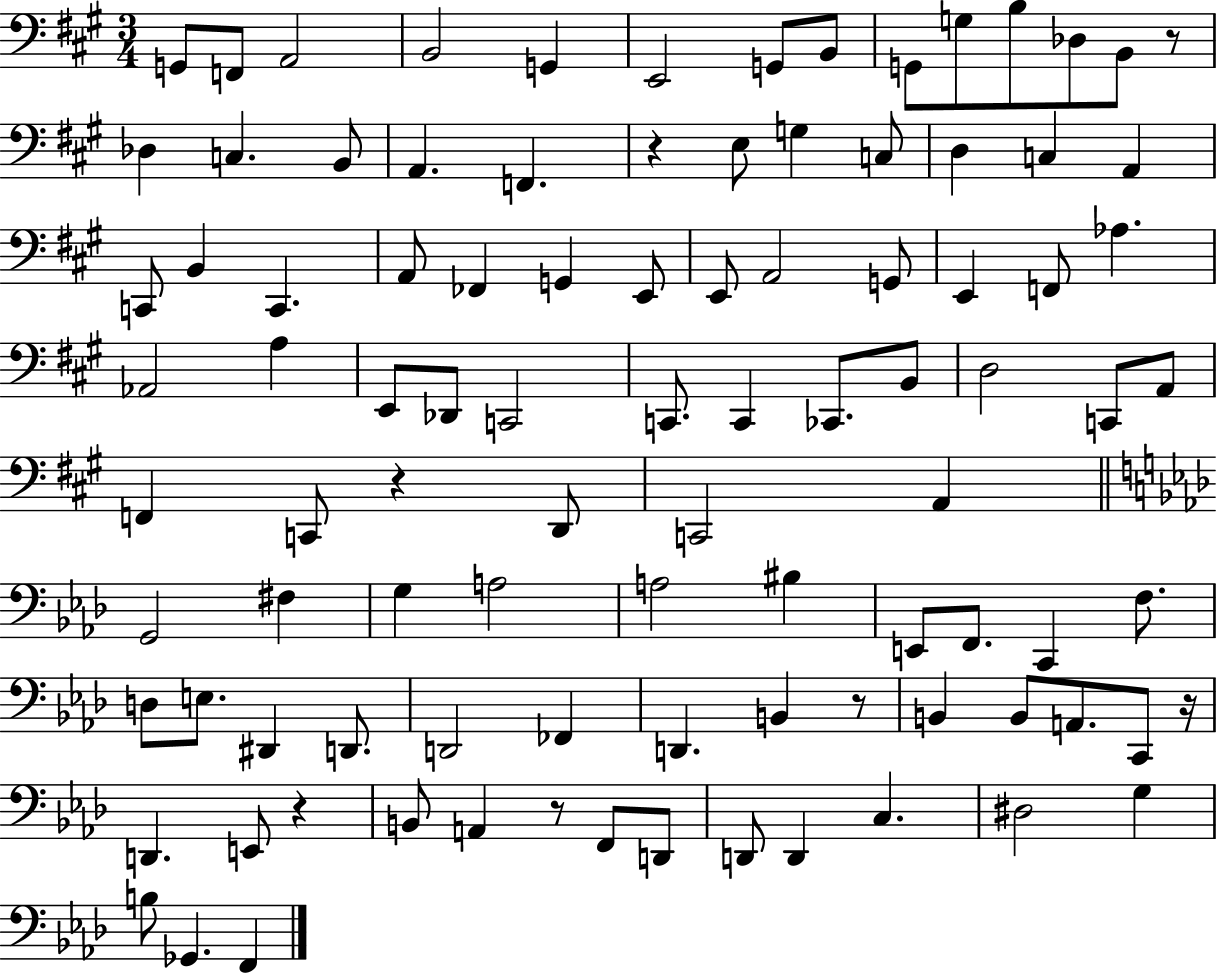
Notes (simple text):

G2/e F2/e A2/h B2/h G2/q E2/h G2/e B2/e G2/e G3/e B3/e Db3/e B2/e R/e Db3/q C3/q. B2/e A2/q. F2/q. R/q E3/e G3/q C3/e D3/q C3/q A2/q C2/e B2/q C2/q. A2/e Fb2/q G2/q E2/e E2/e A2/h G2/e E2/q F2/e Ab3/q. Ab2/h A3/q E2/e Db2/e C2/h C2/e. C2/q Cb2/e. B2/e D3/h C2/e A2/e F2/q C2/e R/q D2/e C2/h A2/q G2/h F#3/q G3/q A3/h A3/h B#3/q E2/e F2/e. C2/q F3/e. D3/e E3/e. D#2/q D2/e. D2/h Fb2/q D2/q. B2/q R/e B2/q B2/e A2/e. C2/e R/s D2/q. E2/e R/q B2/e A2/q R/e F2/e D2/e D2/e D2/q C3/q. D#3/h G3/q B3/e Gb2/q. F2/q